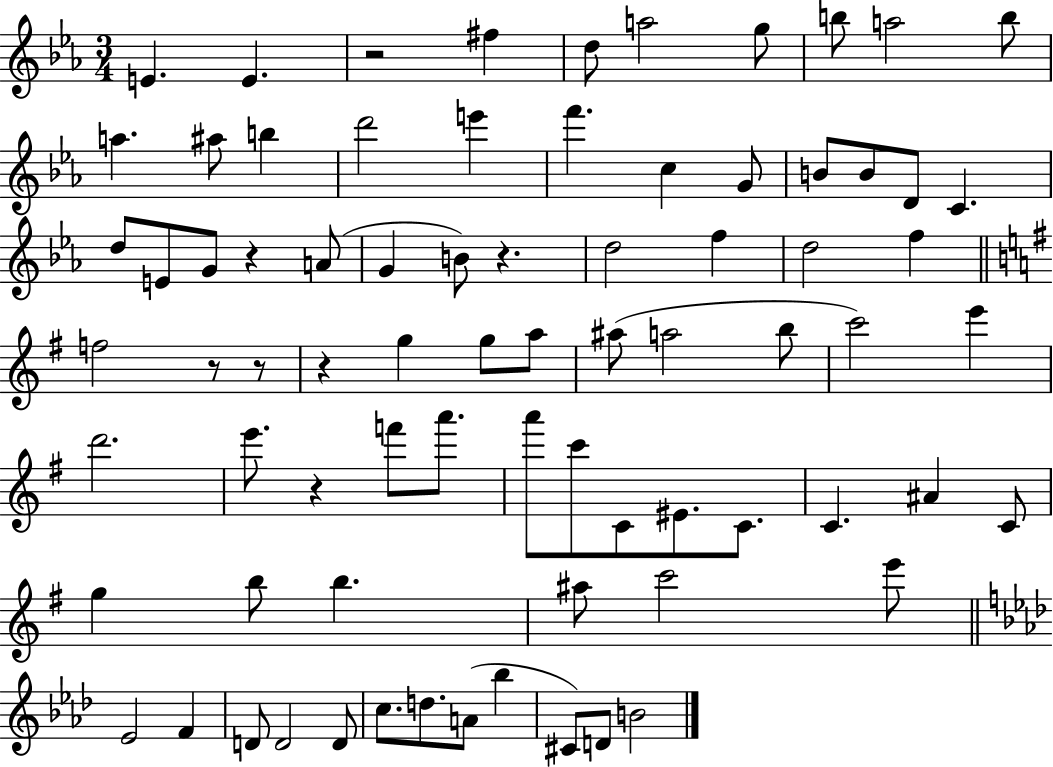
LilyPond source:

{
  \clef treble
  \numericTimeSignature
  \time 3/4
  \key ees \major
  e'4. e'4. | r2 fis''4 | d''8 a''2 g''8 | b''8 a''2 b''8 | \break a''4. ais''8 b''4 | d'''2 e'''4 | f'''4. c''4 g'8 | b'8 b'8 d'8 c'4. | \break d''8 e'8 g'8 r4 a'8( | g'4 b'8) r4. | d''2 f''4 | d''2 f''4 | \break \bar "||" \break \key e \minor f''2 r8 r8 | r4 g''4 g''8 a''8 | ais''8( a''2 b''8 | c'''2) e'''4 | \break d'''2. | e'''8. r4 f'''8 a'''8. | a'''8 c'''8 c'8 eis'8. c'8. | c'4. ais'4 c'8 | \break g''4 b''8 b''4. | ais''8 c'''2 e'''8 | \bar "||" \break \key aes \major ees'2 f'4 | d'8 d'2 d'8 | c''8. d''8. a'8( bes''4 | cis'8) d'8 b'2 | \break \bar "|."
}